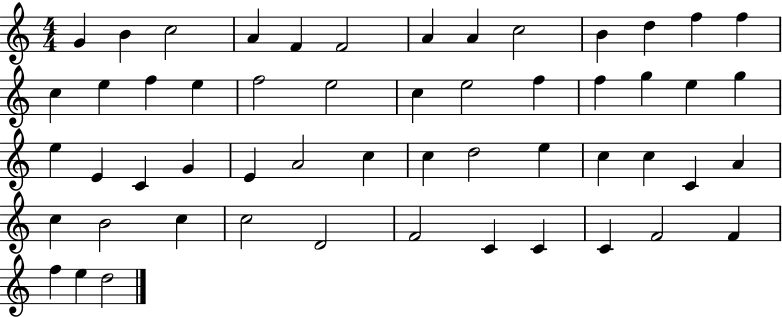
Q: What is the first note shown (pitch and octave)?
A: G4